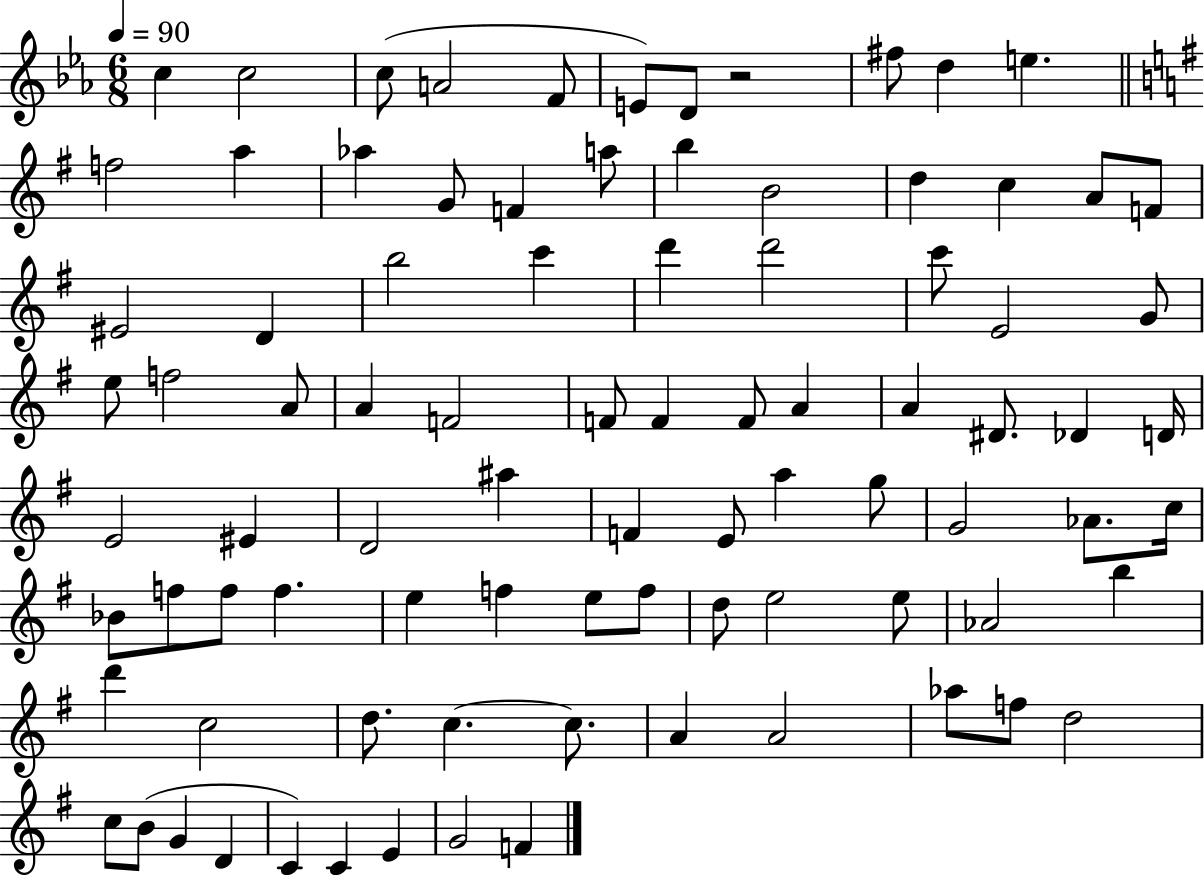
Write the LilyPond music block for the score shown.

{
  \clef treble
  \numericTimeSignature
  \time 6/8
  \key ees \major
  \tempo 4 = 90
  c''4 c''2 | c''8( a'2 f'8 | e'8) d'8 r2 | fis''8 d''4 e''4. | \break \bar "||" \break \key g \major f''2 a''4 | aes''4 g'8 f'4 a''8 | b''4 b'2 | d''4 c''4 a'8 f'8 | \break eis'2 d'4 | b''2 c'''4 | d'''4 d'''2 | c'''8 e'2 g'8 | \break e''8 f''2 a'8 | a'4 f'2 | f'8 f'4 f'8 a'4 | a'4 dis'8. des'4 d'16 | \break e'2 eis'4 | d'2 ais''4 | f'4 e'8 a''4 g''8 | g'2 aes'8. c''16 | \break bes'8 f''8 f''8 f''4. | e''4 f''4 e''8 f''8 | d''8 e''2 e''8 | aes'2 b''4 | \break d'''4 c''2 | d''8. c''4.~ c''8. | a'4 a'2 | aes''8 f''8 d''2 | \break c''8 b'8( g'4 d'4 | c'4) c'4 e'4 | g'2 f'4 | \bar "|."
}